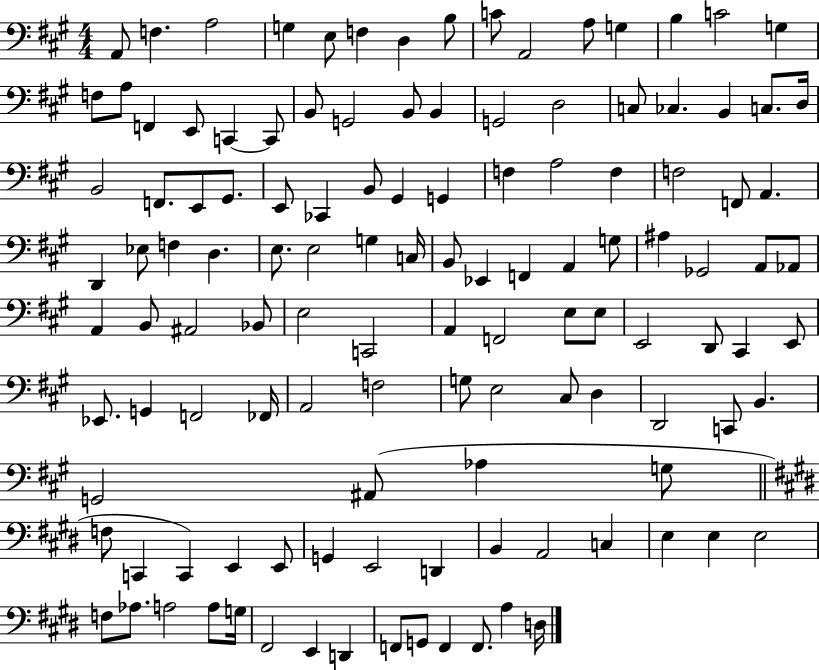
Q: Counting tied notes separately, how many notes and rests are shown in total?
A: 123